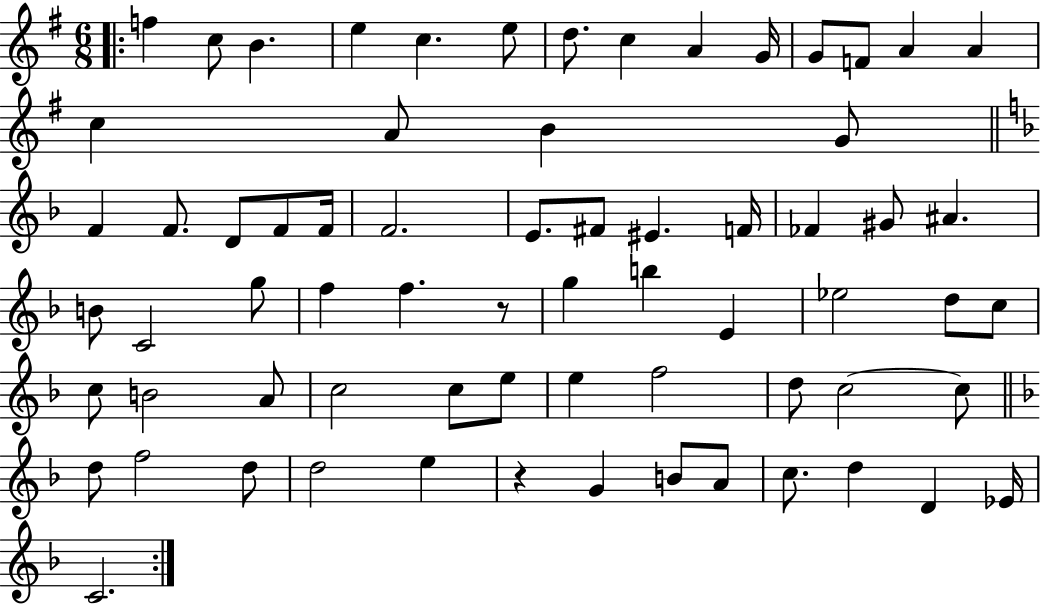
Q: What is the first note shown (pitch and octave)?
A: F5